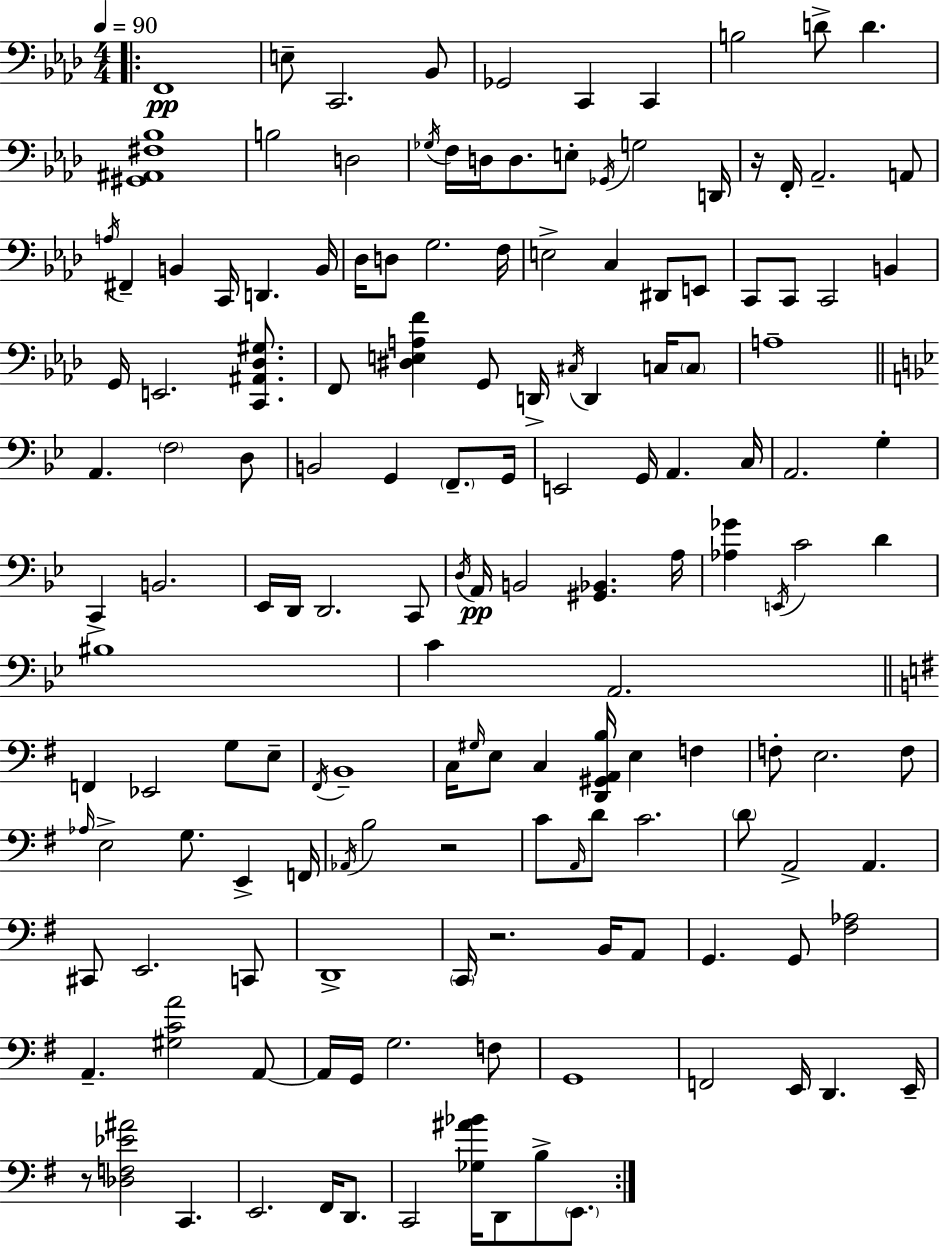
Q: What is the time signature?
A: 4/4